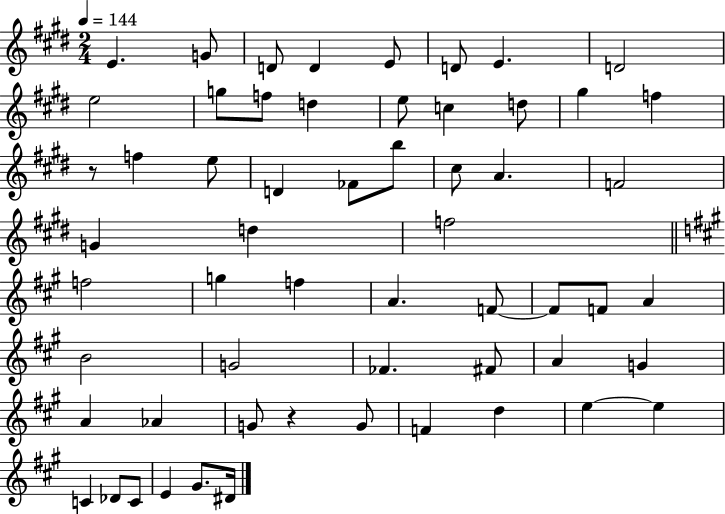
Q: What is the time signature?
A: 2/4